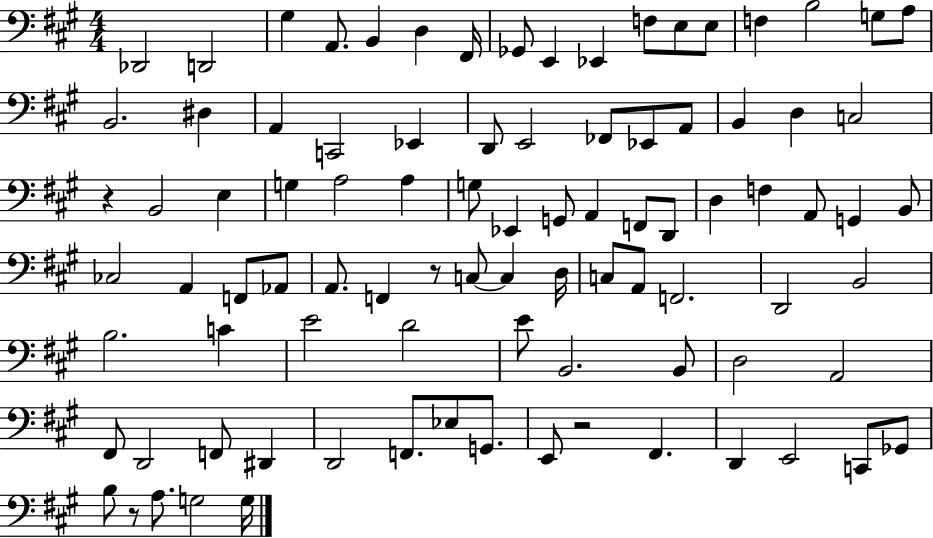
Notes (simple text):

Db2/h D2/h G#3/q A2/e. B2/q D3/q F#2/s Gb2/e E2/q Eb2/q F3/e E3/e E3/e F3/q B3/h G3/e A3/e B2/h. D#3/q A2/q C2/h Eb2/q D2/e E2/h Fb2/e Eb2/e A2/e B2/q D3/q C3/h R/q B2/h E3/q G3/q A3/h A3/q G3/e Eb2/q G2/e A2/q F2/e D2/e D3/q F3/q A2/e G2/q B2/e Cb3/h A2/q F2/e Ab2/e A2/e. F2/q R/e C3/e C3/q D3/s C3/e A2/e F2/h. D2/h B2/h B3/h. C4/q E4/h D4/h E4/e B2/h. B2/e D3/h A2/h F#2/e D2/h F2/e D#2/q D2/h F2/e. Eb3/e G2/e. E2/e R/h F#2/q. D2/q E2/h C2/e Gb2/e B3/e R/e A3/e. G3/h G3/s